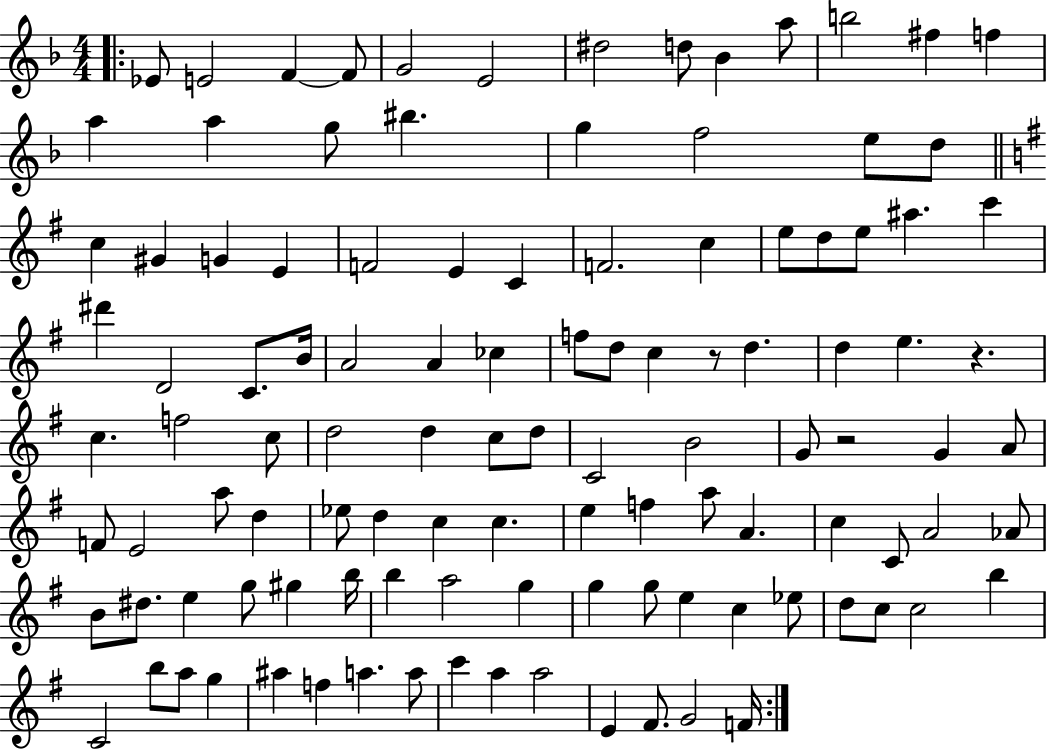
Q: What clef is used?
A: treble